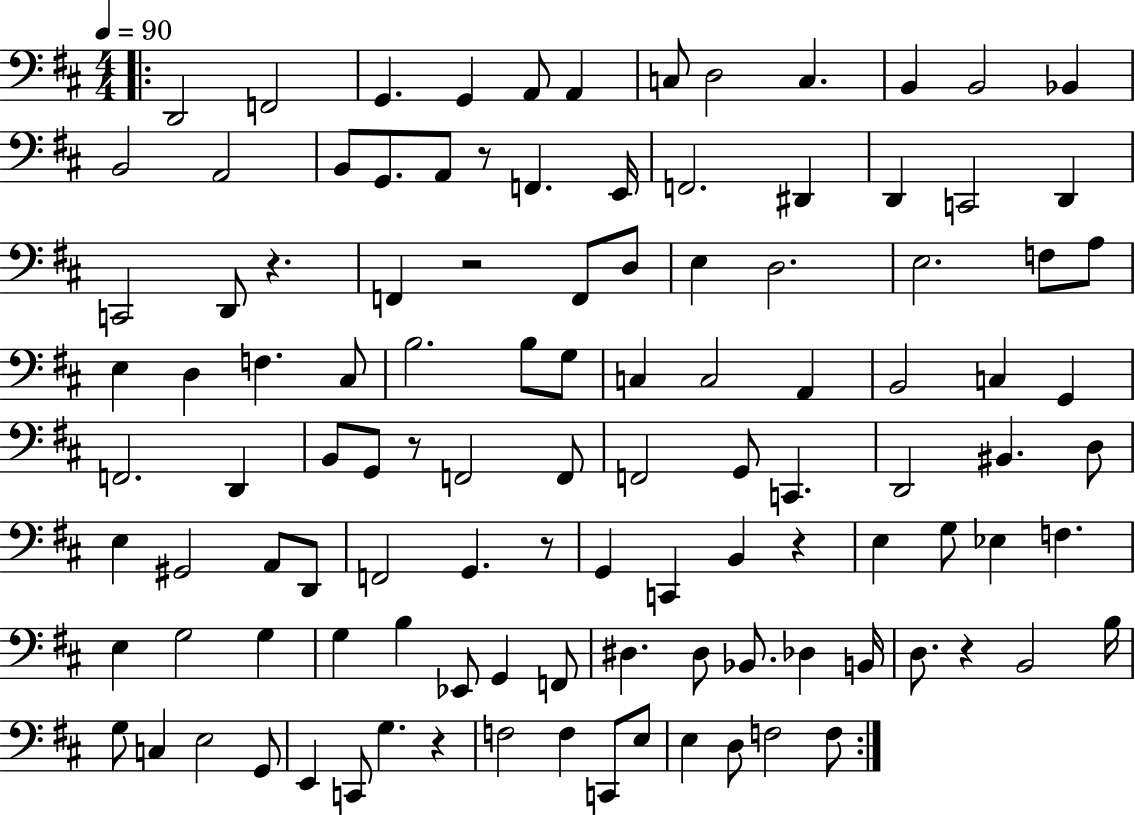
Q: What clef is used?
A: bass